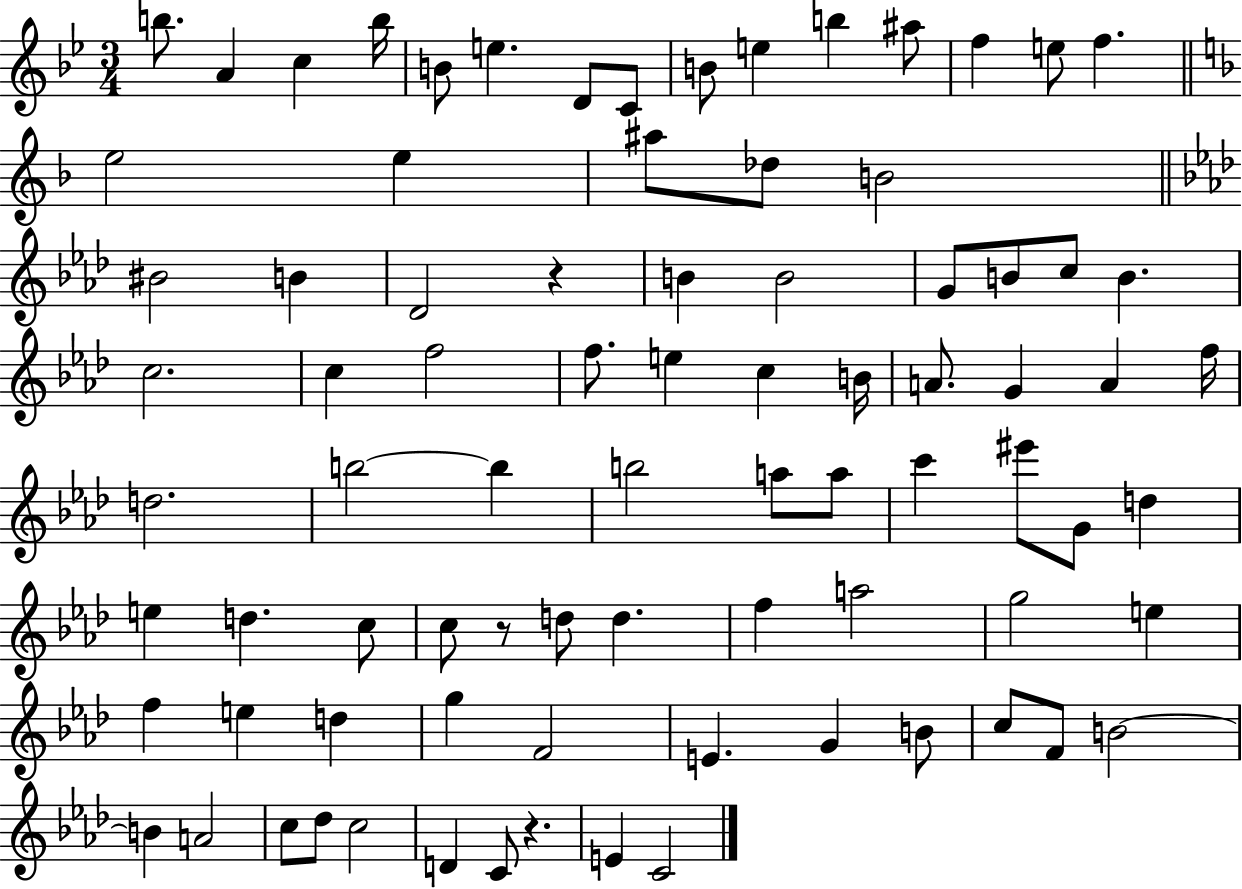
X:1
T:
M:3/4
L:1/8
K:Bb
=b3/2 A2 c2 =b/2 | =B =e3 D C | =B =e2 =b2 ^a | f2 =e f3 ||
K:Dm
e4 e2 | ^a _d =B4 ||
K:Ab
^B4 =B2 | D4 z2 | =B2 =B4 | G =B c =B3 |
c6 | c2 f4 | f3/2 =e2 c2 =B/2 | =A3/2 G2 =A2 f/2 |
=d6 | =b4- =b2 | =b4 =a =a | c'2 ^e' G =d2 |
=e2 =d3 c | c z =d =d3 | f2 =a4 | g4 =e2 |
f2 =e2 =d2 | g2 F4 | =E3 G2 =B | c F =B4- |
=B2 =A4 | c d c4 | =D2 C z3 | =E2 C4 |]